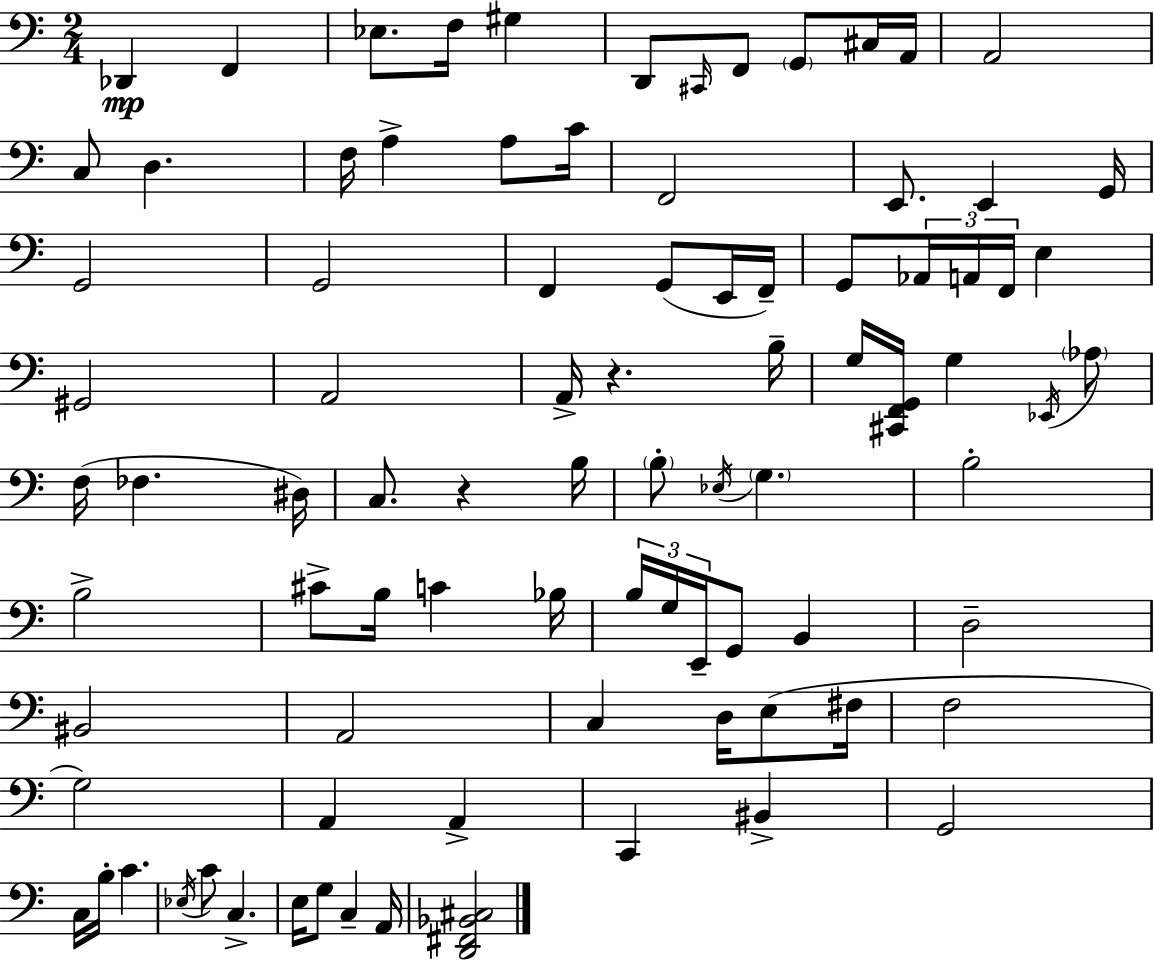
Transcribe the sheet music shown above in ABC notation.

X:1
T:
M:2/4
L:1/8
K:C clef=bass
!mp!_D,,2 F,,2 | _E,3/2 F,/2 ^G,2 | D,, {^C,,/2} F,, G,, ^C,/2 A,,/2 | A,,4 |
C, D,3 | F,/2 !accent!A,2 A, C/2 | F,,4 | E,,3/2 E,,2 G,,/2 |
G,,4 | G,,4 | F,,2 (G,, E,,/2 !tenuto!F,,/2) | G,, (3_A,,/2 =A,,/2 F,,/2 E,2 |
^G,,4 | A,,4 | !accent!A,,/2 z3 !tenuto!B,/2 | G,/2 [^C,,F,,G,,]/2 G,2 {/_E,,/2} _A, |
(F,/2 _F,3 ^D,/2) | C,3/2 z2 B,/2 | .B, {/_E,/2} G,3 | .B,4 |
!accent!B,4 | !accent!^C B,/2 =C2 _B,/2 | (3B,/2 G,/2 !tenuto!E,,/2 G,, B,,2 | !tenuto!D,4 |
^B,,4 | A,,4 | C,2 D,/2 (E, ^F,/2 | F,4 |
G,4) | A,,2 !accent!A,,2 | C,,2 !accent!^B,,2 | G,,4 |
C,/2 .B,/2 C3 | {/_E,/2} C !accent!C,3 | E,/2 G, !tenuto!C,2 A,,/2 | [D,,^F,,_B,,^C,]4 |]